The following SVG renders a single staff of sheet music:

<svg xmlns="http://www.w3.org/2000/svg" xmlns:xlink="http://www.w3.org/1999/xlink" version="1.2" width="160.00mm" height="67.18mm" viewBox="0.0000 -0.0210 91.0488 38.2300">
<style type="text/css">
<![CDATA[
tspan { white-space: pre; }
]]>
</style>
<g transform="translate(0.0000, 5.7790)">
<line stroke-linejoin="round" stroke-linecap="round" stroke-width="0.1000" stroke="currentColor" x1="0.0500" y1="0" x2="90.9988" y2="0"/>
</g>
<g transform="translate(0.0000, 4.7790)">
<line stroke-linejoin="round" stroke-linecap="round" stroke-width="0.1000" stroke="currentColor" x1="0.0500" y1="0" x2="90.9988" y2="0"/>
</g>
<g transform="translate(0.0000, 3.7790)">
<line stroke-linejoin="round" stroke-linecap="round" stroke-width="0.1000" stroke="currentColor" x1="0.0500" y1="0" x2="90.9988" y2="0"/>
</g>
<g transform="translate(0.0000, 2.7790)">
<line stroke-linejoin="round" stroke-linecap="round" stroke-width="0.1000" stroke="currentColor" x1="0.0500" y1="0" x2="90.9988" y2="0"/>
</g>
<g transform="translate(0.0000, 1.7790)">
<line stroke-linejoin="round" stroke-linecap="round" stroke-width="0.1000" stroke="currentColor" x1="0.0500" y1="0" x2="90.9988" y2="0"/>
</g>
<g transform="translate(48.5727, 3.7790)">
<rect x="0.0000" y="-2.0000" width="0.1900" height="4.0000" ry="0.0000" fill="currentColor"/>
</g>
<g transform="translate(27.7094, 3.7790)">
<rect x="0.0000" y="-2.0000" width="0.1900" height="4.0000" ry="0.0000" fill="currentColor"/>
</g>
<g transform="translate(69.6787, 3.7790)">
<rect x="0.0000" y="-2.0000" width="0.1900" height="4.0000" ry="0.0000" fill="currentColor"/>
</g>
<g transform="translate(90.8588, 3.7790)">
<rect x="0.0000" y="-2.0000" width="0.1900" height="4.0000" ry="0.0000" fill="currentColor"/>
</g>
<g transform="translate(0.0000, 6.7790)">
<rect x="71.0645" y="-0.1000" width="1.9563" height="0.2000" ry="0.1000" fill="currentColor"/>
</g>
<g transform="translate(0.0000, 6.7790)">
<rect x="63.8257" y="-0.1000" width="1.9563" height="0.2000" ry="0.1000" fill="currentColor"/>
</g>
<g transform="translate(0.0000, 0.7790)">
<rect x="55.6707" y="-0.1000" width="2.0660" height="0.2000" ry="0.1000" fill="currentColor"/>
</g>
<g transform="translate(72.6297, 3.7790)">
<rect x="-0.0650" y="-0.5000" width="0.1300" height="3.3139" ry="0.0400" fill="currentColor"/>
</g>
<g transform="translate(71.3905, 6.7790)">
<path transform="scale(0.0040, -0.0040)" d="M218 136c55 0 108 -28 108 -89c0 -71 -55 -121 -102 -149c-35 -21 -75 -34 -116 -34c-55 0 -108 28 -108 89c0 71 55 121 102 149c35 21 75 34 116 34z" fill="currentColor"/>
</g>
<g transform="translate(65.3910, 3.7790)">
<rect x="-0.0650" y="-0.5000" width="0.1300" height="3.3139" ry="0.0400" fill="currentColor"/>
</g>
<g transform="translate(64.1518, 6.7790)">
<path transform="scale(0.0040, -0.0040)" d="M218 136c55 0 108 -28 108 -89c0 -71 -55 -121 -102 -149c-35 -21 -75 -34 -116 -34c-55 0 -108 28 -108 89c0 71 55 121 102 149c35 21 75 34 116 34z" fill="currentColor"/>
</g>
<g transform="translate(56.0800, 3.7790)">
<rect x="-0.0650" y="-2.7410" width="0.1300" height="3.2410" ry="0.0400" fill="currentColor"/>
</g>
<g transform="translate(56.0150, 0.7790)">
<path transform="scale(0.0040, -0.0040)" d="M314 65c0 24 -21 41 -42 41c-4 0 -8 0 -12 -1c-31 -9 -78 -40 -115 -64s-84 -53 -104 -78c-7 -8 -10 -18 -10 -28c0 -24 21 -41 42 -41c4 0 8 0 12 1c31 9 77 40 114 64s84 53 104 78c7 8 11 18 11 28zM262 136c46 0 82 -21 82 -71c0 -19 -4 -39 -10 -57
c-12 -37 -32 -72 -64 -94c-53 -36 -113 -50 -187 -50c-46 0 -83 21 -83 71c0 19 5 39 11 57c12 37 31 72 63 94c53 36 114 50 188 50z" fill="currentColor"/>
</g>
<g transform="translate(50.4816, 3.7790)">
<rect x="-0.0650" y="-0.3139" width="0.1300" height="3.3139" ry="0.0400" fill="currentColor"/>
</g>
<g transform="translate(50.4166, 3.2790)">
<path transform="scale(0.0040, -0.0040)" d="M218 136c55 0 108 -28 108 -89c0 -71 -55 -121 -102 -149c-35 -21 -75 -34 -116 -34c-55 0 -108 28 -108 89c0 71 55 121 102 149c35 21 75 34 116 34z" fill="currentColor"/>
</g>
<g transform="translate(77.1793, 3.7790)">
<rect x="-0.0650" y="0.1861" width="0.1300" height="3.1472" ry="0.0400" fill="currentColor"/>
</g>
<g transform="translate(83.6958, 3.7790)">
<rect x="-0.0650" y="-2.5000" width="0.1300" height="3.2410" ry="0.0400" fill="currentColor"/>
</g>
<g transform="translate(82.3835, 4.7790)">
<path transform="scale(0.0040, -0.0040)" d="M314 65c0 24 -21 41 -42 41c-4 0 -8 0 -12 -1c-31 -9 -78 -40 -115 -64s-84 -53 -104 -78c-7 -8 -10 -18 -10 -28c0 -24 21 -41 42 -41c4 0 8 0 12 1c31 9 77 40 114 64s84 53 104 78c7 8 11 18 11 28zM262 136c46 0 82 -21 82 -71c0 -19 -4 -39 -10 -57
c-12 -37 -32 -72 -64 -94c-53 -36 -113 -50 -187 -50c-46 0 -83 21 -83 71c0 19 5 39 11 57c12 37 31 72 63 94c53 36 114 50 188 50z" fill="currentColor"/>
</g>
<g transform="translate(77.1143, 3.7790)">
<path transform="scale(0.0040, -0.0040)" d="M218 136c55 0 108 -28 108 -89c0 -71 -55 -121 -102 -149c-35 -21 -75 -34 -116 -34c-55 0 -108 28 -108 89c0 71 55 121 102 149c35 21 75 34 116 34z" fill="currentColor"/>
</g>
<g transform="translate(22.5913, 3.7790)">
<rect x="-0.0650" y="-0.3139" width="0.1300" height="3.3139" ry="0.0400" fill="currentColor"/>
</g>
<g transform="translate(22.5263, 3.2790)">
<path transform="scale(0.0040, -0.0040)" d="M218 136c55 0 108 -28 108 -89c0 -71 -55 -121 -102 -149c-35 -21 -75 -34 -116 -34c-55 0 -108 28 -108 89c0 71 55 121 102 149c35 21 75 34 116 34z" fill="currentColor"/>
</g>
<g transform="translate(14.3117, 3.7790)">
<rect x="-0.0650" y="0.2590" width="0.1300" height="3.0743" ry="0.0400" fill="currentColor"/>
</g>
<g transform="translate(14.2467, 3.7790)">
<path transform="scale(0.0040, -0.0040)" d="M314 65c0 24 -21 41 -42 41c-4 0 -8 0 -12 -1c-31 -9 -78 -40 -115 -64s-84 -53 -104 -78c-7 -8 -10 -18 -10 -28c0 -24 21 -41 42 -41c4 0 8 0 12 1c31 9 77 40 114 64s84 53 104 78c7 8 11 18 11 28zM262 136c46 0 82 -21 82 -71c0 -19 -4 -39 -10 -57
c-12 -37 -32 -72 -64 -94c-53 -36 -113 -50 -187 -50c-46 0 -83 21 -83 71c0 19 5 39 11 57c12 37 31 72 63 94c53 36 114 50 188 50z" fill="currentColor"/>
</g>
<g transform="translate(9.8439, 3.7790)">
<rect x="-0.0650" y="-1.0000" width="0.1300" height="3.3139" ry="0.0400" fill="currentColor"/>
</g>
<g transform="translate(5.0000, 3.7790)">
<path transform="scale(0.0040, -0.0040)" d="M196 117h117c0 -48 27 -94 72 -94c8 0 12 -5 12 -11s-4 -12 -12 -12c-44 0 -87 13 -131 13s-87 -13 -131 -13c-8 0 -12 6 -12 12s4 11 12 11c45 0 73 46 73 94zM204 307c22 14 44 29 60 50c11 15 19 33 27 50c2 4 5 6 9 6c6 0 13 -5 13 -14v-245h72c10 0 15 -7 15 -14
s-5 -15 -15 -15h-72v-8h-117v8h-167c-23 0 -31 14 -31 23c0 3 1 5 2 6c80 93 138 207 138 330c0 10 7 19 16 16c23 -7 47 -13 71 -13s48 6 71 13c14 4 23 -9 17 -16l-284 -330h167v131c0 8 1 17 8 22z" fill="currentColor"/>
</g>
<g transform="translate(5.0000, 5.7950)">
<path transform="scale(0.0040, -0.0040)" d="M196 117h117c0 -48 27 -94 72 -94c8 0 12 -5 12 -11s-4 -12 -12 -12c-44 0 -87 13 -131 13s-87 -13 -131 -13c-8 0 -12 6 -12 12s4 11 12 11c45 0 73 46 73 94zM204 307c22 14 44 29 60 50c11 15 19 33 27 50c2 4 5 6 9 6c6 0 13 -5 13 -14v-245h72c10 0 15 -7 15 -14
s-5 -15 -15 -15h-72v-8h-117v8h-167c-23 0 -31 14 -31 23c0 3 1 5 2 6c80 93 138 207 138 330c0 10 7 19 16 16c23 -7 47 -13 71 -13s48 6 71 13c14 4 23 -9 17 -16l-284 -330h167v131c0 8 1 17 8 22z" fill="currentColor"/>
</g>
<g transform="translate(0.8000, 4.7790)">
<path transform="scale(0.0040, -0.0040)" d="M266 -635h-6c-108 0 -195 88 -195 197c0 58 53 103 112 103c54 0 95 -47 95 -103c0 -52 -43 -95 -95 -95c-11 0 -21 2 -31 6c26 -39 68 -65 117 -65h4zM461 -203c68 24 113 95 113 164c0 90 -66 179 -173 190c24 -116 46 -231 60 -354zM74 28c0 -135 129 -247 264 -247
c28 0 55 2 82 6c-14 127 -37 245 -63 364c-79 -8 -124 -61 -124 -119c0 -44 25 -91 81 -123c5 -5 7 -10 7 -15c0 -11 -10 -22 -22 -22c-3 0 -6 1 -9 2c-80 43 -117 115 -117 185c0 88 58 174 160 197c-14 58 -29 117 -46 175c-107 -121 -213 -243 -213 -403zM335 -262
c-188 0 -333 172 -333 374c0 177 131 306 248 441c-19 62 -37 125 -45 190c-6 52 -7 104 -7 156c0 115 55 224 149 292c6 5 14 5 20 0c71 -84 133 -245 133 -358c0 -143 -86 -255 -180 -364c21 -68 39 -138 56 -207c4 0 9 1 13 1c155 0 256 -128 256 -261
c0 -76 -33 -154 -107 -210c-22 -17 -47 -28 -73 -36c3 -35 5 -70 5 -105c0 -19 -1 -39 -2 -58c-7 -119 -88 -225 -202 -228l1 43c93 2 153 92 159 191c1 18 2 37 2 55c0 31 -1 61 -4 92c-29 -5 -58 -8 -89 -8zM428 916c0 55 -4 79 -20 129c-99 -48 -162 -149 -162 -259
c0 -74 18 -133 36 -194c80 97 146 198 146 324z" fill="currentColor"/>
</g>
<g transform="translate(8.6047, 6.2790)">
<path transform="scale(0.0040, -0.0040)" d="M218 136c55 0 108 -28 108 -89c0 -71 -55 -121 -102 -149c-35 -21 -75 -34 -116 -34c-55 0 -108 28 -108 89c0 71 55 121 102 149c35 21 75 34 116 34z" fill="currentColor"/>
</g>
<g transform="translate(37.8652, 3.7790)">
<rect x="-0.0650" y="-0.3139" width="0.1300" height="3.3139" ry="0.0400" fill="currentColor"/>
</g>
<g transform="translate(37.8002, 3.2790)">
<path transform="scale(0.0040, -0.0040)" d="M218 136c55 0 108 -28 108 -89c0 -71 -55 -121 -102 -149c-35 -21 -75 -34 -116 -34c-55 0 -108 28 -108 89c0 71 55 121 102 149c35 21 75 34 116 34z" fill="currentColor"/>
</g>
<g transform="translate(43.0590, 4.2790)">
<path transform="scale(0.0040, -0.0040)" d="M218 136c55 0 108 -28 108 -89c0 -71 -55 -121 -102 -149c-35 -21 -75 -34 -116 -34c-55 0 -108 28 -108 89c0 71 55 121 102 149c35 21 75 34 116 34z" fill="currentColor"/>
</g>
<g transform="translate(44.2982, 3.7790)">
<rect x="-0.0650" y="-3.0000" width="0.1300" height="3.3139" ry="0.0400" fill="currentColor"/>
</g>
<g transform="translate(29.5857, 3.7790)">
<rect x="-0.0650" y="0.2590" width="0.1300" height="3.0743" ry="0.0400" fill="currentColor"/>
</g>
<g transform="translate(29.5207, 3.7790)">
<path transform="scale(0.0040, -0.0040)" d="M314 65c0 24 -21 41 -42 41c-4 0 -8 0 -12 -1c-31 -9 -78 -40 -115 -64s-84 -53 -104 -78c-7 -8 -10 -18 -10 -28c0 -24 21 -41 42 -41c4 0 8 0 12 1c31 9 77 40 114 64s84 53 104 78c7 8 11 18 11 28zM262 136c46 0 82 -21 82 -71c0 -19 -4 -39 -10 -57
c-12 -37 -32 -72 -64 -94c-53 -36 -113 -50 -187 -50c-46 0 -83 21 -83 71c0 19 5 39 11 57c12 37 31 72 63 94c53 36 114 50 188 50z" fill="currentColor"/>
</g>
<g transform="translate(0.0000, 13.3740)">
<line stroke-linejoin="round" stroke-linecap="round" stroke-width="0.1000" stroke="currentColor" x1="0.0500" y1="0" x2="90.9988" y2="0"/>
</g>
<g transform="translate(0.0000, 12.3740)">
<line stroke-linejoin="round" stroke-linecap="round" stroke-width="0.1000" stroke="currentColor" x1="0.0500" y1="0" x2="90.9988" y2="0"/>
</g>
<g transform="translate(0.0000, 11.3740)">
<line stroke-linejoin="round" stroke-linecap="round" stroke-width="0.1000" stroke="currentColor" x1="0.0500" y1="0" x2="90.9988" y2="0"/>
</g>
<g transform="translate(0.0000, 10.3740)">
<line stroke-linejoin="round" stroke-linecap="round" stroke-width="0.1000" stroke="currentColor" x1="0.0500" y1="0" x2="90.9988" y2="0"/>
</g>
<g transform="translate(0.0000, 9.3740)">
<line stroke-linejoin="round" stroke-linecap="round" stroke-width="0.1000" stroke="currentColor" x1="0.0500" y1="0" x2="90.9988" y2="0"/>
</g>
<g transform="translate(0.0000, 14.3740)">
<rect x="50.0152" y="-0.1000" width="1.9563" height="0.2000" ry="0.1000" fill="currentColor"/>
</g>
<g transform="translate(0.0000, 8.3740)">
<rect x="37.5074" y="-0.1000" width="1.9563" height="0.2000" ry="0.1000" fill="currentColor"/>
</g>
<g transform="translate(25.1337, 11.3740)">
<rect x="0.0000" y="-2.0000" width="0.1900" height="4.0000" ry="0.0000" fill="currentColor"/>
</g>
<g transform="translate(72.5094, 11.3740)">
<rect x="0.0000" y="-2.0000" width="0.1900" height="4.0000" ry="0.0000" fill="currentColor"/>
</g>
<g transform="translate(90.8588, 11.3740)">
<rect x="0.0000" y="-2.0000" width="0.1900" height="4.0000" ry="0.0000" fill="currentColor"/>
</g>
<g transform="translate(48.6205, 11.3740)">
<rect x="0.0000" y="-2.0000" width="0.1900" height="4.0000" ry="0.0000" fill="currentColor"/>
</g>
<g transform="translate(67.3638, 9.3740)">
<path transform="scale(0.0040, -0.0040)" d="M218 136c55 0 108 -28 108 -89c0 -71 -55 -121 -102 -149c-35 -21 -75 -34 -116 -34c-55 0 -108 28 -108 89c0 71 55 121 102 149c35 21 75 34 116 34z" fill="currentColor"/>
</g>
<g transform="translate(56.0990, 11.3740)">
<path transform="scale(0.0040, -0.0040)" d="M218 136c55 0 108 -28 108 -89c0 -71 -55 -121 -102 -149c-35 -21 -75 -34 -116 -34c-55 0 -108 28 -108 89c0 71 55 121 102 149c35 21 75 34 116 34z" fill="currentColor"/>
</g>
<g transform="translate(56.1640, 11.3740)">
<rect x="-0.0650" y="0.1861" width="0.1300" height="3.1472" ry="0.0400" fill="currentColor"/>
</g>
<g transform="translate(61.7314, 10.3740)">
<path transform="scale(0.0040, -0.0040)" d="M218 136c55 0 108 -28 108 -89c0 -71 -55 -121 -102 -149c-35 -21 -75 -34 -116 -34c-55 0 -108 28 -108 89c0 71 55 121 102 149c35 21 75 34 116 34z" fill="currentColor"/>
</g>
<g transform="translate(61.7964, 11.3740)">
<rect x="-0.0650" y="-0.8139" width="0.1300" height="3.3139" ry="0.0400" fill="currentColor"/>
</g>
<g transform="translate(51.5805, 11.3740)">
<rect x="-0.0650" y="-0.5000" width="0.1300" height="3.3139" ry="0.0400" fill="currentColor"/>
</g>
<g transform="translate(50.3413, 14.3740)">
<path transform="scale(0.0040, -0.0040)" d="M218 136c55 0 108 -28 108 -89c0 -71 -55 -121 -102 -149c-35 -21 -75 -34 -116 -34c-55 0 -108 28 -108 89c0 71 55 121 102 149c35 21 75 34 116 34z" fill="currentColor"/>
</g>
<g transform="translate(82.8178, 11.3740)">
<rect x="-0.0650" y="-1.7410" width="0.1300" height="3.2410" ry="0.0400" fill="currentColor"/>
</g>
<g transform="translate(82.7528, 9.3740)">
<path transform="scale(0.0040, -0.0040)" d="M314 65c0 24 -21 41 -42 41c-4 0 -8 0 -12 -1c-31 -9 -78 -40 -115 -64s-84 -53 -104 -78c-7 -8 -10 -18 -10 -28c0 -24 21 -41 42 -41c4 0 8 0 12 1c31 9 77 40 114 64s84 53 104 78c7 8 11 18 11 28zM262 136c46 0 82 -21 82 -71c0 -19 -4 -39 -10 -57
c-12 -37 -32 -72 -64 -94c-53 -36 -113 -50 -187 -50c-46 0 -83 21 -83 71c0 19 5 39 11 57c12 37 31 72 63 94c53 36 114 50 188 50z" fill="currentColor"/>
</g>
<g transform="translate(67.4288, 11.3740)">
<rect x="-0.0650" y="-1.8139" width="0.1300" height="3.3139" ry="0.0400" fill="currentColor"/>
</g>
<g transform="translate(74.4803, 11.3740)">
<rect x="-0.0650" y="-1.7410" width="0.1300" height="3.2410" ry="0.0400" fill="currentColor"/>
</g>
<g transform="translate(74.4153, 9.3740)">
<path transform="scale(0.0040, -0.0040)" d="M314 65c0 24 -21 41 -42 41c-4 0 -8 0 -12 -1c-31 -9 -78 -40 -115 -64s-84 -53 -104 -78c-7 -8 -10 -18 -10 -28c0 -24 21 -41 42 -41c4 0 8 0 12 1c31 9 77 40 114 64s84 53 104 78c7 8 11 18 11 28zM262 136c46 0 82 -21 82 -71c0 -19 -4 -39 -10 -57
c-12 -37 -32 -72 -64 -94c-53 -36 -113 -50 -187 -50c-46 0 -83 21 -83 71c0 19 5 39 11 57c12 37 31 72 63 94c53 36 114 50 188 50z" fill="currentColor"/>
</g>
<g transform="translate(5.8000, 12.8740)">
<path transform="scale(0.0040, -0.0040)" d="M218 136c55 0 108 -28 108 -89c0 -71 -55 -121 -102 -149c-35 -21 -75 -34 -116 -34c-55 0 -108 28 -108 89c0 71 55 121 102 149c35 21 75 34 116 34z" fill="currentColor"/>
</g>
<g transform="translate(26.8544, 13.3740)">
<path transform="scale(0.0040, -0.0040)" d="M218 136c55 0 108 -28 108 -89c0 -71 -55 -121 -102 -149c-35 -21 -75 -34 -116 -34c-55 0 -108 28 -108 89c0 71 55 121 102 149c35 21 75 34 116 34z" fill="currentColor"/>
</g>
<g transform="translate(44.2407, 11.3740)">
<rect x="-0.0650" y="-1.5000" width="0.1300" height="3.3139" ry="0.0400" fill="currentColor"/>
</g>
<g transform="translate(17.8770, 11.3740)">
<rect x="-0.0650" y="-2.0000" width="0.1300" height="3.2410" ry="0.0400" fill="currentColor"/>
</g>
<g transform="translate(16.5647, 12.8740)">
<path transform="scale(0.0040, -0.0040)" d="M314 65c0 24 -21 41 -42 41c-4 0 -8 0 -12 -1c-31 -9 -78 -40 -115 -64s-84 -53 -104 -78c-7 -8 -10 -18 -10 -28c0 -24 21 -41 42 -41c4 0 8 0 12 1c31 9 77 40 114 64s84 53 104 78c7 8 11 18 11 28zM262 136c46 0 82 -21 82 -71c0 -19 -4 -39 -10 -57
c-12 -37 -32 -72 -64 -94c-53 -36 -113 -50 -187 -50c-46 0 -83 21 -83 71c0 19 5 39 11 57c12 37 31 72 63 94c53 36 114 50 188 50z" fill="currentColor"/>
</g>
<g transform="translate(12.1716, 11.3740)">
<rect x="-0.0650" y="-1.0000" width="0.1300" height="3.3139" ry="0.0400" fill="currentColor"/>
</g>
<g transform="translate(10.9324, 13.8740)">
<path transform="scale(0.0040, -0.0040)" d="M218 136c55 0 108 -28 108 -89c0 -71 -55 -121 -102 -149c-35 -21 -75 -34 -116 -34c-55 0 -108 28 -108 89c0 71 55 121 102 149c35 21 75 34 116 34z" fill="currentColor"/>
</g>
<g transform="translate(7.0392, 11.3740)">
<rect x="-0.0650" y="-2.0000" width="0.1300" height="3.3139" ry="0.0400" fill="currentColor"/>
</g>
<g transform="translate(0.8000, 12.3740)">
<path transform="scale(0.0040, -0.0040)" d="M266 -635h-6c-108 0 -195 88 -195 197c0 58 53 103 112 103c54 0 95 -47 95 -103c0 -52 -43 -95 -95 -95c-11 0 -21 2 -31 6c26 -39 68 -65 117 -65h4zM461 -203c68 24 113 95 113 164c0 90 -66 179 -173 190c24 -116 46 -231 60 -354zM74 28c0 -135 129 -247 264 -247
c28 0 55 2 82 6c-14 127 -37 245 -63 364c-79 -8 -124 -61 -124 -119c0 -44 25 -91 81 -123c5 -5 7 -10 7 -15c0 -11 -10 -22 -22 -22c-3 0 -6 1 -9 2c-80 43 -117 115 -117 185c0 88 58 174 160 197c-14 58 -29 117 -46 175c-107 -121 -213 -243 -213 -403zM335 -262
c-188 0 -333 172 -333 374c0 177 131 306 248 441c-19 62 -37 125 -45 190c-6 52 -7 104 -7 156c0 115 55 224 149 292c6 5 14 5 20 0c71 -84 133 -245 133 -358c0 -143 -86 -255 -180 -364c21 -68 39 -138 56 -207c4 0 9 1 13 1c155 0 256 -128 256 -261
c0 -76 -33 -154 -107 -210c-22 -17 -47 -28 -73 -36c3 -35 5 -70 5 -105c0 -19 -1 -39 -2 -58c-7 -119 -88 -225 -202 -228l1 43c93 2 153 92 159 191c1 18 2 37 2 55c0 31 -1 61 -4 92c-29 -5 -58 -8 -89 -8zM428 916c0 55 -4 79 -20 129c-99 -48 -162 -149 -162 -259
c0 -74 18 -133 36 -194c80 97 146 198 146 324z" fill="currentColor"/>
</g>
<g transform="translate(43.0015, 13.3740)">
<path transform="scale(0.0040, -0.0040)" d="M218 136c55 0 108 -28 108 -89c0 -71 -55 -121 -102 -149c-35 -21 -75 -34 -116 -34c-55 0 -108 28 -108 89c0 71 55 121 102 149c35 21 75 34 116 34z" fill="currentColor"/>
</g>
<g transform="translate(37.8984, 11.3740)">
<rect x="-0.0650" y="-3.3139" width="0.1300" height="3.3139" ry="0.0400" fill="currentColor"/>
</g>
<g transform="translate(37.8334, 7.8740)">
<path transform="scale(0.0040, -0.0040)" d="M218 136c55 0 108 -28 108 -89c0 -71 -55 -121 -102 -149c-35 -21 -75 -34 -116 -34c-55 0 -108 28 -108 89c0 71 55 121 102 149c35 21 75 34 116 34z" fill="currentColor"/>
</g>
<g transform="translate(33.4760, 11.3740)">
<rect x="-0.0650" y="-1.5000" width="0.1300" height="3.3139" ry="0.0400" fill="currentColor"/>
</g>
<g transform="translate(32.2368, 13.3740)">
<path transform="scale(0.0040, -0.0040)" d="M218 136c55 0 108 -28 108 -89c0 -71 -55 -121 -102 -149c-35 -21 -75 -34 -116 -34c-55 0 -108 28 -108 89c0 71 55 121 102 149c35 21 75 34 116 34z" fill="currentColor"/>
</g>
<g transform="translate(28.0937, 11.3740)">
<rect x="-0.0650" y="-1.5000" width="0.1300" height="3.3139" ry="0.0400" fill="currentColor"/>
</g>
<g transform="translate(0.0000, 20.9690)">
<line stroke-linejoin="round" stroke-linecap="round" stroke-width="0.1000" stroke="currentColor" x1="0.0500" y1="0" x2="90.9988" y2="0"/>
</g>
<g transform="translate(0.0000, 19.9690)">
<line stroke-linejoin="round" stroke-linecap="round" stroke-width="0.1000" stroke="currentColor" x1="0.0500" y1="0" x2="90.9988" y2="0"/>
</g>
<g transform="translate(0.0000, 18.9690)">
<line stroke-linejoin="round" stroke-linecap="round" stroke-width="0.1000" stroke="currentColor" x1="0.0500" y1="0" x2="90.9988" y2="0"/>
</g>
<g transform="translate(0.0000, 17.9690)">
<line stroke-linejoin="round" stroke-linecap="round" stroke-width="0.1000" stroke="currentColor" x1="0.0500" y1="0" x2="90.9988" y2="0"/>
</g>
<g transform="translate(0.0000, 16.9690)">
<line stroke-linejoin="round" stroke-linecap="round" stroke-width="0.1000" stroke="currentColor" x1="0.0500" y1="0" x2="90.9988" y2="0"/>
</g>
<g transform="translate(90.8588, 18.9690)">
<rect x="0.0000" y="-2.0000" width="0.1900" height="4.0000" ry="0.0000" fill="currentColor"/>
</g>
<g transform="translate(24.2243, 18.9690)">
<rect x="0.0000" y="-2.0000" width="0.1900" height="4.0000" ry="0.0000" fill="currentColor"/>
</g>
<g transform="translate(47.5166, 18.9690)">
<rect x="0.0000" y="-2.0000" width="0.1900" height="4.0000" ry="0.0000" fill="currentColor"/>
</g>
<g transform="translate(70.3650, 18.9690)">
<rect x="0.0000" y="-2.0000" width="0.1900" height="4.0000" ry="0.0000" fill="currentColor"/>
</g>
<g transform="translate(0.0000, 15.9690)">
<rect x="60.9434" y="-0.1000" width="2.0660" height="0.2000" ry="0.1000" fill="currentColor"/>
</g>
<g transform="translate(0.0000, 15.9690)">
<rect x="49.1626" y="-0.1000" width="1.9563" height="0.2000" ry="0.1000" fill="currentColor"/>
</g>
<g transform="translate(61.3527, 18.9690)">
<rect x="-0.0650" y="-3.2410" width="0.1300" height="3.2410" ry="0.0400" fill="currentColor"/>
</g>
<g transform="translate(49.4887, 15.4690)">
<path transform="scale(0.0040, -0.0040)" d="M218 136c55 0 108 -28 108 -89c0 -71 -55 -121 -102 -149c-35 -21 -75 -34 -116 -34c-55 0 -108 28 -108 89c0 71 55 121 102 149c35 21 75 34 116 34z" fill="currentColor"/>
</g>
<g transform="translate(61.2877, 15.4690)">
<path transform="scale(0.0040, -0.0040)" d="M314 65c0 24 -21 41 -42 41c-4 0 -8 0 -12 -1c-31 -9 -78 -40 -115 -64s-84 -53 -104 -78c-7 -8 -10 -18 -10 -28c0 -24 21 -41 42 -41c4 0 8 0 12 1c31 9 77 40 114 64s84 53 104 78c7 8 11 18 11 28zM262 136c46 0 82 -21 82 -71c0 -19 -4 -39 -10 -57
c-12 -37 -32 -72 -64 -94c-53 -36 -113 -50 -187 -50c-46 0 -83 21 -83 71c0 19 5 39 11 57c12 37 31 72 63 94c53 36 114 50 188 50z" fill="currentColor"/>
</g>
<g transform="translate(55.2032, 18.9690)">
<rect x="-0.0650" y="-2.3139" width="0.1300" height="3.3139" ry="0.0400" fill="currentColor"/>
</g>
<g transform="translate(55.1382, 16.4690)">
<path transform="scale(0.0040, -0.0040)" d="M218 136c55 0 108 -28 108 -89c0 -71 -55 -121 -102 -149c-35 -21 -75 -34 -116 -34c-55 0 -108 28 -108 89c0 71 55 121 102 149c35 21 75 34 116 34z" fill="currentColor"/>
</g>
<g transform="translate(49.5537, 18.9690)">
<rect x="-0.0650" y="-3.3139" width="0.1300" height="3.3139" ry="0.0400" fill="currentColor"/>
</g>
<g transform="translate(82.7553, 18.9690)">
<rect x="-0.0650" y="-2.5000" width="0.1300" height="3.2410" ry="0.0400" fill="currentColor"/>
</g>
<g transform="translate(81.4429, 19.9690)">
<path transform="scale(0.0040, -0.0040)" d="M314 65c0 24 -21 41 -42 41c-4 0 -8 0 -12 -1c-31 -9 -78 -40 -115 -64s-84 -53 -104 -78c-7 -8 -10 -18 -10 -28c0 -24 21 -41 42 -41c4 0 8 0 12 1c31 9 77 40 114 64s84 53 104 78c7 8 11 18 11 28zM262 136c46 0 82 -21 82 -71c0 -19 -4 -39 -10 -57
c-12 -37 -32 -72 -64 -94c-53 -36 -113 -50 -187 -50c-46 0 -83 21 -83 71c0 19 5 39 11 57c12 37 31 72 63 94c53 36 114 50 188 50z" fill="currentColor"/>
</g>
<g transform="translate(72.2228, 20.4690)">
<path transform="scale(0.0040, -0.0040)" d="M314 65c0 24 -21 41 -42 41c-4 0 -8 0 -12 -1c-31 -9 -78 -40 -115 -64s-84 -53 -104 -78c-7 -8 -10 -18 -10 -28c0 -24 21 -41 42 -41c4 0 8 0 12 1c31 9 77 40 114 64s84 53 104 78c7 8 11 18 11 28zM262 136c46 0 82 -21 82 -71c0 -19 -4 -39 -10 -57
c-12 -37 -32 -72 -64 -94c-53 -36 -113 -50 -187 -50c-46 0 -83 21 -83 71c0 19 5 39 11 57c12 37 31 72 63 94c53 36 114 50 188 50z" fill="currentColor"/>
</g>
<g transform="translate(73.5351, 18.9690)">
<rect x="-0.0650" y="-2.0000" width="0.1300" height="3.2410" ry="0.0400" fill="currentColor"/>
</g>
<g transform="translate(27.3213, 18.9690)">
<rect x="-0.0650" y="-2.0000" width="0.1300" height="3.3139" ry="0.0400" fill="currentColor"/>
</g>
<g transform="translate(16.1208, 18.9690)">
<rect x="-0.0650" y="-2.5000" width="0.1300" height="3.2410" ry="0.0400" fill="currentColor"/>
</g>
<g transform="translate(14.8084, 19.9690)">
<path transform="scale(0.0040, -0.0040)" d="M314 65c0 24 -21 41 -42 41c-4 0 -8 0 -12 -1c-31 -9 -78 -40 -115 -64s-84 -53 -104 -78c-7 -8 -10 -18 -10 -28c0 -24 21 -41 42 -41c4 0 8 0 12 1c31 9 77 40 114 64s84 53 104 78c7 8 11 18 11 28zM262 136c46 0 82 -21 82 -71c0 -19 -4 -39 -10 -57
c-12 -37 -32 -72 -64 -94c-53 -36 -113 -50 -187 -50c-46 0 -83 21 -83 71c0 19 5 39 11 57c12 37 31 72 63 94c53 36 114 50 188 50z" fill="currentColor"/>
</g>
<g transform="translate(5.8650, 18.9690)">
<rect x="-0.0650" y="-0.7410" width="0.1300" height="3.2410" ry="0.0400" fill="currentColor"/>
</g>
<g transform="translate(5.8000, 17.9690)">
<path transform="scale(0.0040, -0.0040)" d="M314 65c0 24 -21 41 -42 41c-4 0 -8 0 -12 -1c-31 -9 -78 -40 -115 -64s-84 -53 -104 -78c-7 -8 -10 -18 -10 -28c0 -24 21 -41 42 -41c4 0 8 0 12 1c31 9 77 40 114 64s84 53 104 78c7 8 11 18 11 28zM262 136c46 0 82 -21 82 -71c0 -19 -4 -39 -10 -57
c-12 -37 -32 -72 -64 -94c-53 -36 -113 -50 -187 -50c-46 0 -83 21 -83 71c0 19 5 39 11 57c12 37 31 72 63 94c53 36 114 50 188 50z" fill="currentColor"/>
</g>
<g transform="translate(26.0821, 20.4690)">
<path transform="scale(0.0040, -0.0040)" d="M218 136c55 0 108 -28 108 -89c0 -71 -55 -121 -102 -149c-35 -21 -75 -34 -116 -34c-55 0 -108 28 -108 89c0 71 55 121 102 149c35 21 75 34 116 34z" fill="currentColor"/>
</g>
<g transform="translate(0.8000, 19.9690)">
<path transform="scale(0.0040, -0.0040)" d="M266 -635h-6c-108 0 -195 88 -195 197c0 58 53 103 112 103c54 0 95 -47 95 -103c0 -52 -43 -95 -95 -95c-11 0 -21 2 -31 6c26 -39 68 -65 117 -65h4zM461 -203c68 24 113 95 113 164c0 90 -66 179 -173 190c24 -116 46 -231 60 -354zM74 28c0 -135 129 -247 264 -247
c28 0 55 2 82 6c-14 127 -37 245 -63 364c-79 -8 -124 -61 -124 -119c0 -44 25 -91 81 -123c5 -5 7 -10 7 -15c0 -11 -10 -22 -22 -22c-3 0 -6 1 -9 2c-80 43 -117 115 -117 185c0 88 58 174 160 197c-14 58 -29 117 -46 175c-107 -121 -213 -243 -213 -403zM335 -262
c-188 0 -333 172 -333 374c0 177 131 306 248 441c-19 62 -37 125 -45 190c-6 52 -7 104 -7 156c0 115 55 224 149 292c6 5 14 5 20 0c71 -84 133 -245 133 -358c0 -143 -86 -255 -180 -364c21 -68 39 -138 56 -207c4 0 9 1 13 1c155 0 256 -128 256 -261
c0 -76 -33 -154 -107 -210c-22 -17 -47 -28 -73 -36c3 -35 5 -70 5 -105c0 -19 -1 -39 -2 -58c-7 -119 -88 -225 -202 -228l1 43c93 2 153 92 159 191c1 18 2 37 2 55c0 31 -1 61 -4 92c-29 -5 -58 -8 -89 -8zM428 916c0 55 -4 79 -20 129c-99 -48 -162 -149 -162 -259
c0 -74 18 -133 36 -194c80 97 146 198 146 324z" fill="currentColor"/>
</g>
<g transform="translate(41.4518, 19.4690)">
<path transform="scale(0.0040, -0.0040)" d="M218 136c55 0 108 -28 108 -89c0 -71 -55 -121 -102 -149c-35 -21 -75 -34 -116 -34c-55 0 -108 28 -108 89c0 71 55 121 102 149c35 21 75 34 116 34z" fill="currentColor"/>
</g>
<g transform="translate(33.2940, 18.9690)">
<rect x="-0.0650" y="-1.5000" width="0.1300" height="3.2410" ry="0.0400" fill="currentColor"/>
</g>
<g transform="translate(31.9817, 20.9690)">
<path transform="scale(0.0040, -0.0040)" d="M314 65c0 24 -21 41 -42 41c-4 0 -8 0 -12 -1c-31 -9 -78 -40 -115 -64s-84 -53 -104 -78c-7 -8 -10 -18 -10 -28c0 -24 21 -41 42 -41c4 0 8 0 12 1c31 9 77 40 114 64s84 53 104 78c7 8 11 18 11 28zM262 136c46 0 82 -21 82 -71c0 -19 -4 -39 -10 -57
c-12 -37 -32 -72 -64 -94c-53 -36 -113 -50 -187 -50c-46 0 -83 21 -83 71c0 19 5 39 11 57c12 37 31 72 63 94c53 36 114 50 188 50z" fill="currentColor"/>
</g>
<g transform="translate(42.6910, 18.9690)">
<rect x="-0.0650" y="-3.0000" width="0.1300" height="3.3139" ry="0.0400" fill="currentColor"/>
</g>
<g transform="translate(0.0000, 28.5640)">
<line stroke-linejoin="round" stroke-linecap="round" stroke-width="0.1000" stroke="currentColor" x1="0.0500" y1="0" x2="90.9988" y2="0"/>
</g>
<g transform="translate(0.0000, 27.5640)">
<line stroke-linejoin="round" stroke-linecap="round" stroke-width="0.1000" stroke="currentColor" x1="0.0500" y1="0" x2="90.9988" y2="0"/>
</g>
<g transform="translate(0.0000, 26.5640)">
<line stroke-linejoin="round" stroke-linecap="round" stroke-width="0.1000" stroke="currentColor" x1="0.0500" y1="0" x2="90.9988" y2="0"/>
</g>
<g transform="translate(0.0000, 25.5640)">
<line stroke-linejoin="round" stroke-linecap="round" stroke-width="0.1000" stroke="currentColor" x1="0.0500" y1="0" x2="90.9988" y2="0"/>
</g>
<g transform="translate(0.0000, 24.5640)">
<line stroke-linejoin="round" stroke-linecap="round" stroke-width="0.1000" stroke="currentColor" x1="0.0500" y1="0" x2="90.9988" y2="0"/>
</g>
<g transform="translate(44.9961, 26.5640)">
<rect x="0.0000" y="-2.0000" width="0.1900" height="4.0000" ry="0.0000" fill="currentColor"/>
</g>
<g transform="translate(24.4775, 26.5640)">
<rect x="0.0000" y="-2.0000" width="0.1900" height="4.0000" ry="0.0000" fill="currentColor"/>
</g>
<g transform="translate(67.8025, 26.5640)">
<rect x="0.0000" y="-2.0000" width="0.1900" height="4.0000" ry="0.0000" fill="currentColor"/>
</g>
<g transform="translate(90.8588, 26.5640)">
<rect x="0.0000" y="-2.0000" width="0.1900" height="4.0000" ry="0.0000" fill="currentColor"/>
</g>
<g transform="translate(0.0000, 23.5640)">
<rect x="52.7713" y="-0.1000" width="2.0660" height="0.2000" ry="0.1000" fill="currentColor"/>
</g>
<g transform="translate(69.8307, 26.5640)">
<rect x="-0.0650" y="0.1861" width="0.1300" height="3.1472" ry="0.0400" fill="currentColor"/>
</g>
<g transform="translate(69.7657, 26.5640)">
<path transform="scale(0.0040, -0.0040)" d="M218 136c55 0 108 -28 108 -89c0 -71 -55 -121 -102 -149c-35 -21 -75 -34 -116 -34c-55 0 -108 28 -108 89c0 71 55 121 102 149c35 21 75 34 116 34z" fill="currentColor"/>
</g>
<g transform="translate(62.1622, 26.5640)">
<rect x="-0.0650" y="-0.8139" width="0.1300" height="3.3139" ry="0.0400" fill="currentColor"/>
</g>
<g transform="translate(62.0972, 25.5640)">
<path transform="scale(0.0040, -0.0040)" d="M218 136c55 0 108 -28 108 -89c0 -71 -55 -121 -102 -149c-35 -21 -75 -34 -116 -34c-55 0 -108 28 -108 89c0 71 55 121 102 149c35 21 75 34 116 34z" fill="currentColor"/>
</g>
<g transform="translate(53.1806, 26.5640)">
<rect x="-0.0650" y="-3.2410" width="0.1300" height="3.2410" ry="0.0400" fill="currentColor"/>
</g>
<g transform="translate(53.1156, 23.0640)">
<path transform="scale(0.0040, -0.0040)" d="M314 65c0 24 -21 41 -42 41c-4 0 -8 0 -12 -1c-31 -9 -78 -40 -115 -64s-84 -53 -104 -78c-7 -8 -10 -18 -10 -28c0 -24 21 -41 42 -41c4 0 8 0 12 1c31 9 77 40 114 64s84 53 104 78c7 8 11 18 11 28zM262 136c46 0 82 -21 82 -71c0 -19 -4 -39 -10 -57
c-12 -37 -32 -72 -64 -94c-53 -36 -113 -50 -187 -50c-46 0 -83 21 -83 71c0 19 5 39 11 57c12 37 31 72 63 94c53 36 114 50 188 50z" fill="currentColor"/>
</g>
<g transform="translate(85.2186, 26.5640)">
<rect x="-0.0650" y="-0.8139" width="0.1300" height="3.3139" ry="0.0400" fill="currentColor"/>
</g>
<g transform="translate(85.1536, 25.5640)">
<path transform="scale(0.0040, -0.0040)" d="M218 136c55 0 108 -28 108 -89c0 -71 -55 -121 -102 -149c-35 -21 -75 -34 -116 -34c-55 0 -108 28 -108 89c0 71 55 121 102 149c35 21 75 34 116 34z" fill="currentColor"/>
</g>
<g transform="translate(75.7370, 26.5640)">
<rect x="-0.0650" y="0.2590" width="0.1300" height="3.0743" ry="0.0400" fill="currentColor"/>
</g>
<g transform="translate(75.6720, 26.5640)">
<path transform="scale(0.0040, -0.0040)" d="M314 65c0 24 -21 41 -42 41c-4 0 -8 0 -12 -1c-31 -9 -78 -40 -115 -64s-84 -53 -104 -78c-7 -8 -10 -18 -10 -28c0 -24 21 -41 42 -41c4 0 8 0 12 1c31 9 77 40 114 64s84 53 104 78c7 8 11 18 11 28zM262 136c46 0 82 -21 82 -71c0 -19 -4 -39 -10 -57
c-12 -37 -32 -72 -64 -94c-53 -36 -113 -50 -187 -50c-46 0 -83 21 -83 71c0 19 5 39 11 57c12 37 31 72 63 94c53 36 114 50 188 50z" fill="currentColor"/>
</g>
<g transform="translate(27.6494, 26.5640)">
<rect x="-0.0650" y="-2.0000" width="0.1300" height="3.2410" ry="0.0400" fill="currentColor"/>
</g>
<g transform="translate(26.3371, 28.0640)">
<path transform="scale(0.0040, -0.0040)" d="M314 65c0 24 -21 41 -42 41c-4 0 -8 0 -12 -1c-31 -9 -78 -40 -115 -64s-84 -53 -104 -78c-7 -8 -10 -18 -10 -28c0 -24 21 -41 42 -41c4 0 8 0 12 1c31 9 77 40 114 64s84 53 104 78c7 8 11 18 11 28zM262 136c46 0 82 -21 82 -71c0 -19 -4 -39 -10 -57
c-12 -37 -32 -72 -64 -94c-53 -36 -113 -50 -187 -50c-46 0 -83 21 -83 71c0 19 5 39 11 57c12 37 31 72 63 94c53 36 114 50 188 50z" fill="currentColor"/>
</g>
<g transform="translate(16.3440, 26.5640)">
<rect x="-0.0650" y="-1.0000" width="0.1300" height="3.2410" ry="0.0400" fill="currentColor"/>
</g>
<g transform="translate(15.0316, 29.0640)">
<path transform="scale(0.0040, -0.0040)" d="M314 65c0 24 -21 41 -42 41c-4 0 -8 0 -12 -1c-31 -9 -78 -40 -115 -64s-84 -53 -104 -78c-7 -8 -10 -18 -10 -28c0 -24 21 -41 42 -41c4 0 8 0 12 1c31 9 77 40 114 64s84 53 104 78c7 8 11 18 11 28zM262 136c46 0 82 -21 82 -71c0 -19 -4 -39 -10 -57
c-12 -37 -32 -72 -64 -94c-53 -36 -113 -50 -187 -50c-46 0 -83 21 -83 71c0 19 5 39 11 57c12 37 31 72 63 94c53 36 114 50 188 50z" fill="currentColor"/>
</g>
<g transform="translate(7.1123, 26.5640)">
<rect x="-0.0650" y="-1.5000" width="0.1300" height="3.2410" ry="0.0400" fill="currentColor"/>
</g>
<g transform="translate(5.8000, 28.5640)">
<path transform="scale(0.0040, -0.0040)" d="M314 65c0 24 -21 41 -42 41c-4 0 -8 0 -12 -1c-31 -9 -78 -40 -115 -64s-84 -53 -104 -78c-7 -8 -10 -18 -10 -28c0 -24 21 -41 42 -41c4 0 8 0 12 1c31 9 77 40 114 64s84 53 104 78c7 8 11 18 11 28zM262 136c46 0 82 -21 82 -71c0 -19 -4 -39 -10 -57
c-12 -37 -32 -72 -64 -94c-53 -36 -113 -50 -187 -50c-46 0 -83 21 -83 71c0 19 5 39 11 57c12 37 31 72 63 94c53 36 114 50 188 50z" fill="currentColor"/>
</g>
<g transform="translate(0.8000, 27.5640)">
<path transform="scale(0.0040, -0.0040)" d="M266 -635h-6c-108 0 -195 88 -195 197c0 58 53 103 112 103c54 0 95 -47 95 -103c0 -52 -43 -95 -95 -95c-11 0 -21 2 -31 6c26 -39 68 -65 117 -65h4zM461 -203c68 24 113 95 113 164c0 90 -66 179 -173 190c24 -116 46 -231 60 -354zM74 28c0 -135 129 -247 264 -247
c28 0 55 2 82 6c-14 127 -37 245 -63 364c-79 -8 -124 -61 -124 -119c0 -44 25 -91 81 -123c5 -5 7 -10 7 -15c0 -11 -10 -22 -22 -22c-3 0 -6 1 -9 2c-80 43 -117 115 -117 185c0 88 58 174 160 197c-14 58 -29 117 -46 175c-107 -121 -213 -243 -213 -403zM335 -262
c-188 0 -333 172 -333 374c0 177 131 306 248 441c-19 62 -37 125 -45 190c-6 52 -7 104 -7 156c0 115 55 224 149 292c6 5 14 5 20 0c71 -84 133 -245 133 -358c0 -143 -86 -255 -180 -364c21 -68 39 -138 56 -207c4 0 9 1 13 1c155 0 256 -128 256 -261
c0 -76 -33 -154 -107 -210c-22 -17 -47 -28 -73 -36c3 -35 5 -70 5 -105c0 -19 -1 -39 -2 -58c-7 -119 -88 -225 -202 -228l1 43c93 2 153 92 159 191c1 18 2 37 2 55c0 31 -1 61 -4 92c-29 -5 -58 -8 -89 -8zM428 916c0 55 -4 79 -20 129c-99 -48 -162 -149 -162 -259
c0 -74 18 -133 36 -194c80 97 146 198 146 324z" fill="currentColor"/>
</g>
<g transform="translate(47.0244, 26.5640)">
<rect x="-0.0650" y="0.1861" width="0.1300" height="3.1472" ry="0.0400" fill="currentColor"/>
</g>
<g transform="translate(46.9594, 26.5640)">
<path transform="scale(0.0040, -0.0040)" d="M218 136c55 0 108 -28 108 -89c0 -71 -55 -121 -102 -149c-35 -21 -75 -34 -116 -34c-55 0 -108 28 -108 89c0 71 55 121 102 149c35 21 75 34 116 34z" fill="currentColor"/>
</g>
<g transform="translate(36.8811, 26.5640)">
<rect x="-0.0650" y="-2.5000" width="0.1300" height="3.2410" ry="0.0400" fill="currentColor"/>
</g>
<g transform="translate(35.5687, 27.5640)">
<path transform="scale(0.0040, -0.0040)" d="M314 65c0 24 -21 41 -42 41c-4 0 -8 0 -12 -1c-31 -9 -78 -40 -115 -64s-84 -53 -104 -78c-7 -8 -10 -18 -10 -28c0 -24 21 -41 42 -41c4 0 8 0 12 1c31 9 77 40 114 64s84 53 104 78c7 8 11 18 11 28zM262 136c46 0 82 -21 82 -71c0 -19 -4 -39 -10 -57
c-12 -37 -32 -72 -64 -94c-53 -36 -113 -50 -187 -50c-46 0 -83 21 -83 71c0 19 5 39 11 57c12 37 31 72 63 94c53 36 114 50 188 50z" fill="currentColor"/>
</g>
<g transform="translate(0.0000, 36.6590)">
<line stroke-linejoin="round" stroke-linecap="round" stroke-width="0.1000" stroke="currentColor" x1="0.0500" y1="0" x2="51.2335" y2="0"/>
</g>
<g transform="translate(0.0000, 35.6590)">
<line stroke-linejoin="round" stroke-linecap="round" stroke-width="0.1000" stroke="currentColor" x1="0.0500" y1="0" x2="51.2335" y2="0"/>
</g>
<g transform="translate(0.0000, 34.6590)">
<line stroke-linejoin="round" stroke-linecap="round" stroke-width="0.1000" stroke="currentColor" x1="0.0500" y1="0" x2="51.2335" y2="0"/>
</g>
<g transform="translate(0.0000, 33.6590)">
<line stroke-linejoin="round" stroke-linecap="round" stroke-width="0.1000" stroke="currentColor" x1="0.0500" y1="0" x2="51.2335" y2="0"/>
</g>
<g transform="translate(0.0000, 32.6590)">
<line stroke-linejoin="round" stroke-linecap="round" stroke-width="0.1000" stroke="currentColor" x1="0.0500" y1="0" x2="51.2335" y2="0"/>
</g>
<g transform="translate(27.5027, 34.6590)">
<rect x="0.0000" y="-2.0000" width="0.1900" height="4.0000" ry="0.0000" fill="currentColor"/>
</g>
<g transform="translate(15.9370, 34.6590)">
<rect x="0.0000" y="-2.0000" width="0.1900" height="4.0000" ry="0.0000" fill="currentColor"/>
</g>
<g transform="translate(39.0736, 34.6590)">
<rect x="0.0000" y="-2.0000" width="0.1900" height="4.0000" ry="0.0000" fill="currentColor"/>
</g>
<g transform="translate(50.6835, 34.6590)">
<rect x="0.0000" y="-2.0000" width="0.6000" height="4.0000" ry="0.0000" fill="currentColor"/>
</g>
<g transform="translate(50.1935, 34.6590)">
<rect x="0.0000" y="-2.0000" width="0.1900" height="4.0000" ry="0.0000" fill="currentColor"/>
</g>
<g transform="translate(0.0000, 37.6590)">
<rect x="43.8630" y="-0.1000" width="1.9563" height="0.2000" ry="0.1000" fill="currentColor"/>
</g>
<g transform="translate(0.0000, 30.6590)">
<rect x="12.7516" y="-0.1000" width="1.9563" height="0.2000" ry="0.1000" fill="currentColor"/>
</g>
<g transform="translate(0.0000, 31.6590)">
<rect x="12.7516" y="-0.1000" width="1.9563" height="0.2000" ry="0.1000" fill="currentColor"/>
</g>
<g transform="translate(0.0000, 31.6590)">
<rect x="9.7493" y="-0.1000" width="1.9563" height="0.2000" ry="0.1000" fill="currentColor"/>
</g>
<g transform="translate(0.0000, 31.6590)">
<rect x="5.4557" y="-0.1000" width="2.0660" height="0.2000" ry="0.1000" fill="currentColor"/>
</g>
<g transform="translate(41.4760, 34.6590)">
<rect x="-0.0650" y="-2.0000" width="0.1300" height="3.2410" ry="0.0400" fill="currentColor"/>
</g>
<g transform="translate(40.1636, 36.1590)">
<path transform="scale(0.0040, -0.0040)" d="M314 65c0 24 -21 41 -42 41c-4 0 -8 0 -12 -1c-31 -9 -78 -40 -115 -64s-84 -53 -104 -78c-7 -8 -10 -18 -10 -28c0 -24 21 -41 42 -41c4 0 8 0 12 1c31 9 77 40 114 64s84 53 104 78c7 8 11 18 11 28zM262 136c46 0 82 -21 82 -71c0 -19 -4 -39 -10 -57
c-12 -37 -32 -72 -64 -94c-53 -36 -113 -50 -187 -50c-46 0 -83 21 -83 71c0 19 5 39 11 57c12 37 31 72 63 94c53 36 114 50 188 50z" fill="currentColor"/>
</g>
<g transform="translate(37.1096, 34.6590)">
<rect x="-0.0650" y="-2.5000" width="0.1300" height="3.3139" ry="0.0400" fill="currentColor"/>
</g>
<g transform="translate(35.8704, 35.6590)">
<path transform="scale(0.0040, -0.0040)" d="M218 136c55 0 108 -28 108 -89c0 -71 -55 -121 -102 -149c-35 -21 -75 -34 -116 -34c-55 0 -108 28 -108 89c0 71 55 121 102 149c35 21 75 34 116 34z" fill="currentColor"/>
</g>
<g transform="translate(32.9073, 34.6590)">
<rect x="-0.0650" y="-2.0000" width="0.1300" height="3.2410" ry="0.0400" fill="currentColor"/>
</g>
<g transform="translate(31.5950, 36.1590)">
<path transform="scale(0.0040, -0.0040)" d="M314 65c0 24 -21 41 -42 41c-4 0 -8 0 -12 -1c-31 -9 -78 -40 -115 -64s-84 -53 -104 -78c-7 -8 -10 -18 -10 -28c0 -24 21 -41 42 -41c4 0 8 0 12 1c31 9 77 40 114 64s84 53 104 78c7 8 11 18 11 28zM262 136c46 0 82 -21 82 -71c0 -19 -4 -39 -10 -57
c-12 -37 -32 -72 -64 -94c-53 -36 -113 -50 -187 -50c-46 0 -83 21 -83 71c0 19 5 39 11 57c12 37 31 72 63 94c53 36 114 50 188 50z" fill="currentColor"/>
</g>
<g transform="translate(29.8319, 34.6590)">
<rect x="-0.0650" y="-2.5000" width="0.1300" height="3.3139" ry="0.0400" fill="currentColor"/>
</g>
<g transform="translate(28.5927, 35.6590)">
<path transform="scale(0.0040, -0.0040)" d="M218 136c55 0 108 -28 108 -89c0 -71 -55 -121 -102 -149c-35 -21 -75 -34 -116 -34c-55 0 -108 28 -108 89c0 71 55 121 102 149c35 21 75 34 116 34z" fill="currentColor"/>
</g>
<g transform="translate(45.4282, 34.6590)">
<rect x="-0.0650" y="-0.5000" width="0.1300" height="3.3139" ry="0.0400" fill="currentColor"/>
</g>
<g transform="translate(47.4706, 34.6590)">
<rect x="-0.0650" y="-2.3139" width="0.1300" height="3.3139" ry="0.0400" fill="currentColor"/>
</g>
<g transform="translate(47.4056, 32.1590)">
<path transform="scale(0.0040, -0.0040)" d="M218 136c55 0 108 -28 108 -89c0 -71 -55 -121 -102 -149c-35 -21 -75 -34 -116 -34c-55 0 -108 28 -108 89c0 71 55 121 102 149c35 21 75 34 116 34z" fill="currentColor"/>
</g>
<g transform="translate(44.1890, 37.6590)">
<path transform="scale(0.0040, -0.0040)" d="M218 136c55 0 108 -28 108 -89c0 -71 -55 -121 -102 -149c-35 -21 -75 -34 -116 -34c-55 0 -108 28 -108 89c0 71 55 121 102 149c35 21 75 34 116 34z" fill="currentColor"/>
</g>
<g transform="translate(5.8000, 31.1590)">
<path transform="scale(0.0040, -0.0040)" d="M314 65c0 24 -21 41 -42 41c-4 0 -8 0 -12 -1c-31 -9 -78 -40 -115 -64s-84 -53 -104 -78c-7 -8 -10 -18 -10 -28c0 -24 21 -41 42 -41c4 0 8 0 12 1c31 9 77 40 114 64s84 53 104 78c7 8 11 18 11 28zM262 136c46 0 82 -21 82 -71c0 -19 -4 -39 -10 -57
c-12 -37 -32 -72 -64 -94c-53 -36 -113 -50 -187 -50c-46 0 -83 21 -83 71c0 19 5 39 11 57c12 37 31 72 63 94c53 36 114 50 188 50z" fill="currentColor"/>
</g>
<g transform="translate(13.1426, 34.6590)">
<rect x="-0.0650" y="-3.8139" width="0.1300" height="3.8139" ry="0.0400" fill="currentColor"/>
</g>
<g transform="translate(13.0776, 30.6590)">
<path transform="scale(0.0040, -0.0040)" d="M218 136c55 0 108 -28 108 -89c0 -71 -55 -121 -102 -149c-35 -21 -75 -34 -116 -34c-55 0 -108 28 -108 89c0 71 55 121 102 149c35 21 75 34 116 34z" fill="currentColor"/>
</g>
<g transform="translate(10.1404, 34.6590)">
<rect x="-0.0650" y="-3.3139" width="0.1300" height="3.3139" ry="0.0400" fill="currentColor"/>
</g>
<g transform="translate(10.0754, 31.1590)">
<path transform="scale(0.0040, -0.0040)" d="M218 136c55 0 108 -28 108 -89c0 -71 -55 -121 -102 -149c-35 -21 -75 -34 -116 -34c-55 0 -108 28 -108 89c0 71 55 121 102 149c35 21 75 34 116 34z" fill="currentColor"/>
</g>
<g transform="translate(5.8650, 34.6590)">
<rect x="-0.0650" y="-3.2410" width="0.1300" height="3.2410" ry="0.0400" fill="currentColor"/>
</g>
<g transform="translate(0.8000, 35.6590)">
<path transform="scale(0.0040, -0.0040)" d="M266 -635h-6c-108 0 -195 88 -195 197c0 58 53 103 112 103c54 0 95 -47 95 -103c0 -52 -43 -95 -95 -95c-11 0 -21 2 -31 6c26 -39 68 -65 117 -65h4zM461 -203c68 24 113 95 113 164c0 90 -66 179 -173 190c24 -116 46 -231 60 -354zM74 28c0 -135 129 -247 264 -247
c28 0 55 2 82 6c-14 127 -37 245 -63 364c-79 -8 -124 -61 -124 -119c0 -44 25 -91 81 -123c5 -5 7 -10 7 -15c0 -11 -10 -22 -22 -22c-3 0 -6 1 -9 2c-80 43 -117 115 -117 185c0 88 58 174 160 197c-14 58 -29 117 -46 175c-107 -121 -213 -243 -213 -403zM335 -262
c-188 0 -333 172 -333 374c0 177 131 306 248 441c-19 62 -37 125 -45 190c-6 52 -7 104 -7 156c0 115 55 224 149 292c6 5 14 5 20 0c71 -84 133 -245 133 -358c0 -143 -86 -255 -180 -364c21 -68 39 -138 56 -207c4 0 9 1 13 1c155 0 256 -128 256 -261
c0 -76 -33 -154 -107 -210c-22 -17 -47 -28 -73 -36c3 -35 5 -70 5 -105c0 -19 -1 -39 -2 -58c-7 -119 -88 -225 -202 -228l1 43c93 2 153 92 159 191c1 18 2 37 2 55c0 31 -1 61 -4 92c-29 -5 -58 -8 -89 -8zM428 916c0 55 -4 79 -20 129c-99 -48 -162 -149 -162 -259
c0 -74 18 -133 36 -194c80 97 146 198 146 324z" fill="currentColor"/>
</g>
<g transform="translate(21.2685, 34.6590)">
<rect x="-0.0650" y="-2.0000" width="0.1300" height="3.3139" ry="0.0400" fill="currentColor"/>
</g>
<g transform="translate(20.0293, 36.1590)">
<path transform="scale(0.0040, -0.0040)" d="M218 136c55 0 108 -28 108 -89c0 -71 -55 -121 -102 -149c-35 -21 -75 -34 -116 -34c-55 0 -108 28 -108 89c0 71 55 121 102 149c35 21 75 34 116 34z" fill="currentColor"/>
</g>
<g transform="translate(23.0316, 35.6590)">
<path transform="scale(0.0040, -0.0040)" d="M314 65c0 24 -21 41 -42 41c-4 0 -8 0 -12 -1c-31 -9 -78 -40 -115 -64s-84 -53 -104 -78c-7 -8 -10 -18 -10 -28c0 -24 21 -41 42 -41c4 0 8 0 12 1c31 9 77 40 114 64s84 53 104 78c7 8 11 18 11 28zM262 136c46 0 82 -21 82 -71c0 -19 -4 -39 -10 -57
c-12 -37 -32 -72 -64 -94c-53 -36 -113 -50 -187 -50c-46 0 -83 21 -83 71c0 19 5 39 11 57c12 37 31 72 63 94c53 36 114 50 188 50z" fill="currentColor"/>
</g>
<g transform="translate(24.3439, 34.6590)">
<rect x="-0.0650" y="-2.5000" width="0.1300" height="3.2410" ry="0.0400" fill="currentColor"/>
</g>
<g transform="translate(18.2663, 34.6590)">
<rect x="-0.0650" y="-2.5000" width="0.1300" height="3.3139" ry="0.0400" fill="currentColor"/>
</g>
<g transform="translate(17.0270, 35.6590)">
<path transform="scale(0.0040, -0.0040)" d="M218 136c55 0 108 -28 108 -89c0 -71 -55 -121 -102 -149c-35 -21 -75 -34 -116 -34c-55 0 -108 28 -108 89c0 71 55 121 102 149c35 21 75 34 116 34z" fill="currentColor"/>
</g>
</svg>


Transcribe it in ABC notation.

X:1
T:
M:4/4
L:1/8
K:C
D2 B4 c2 | B4 c2 A2 | c2 a4 C2 | C2 B2 G4 |
F2 D2 F4 | E2 E2 b2 E2 | C2 B2 d2 f2 | f4 f4 |
d4 G4 | F2 E4 A2 | b2 g2 b4 | F4 G4 |
E4 D4 | F4 G4 | B2 b4 d2 | B2 B4 d2 |
b4 b2 c'2 | G2 F2 G4 | G2 F4 G2 | F4 C2 g2 |]